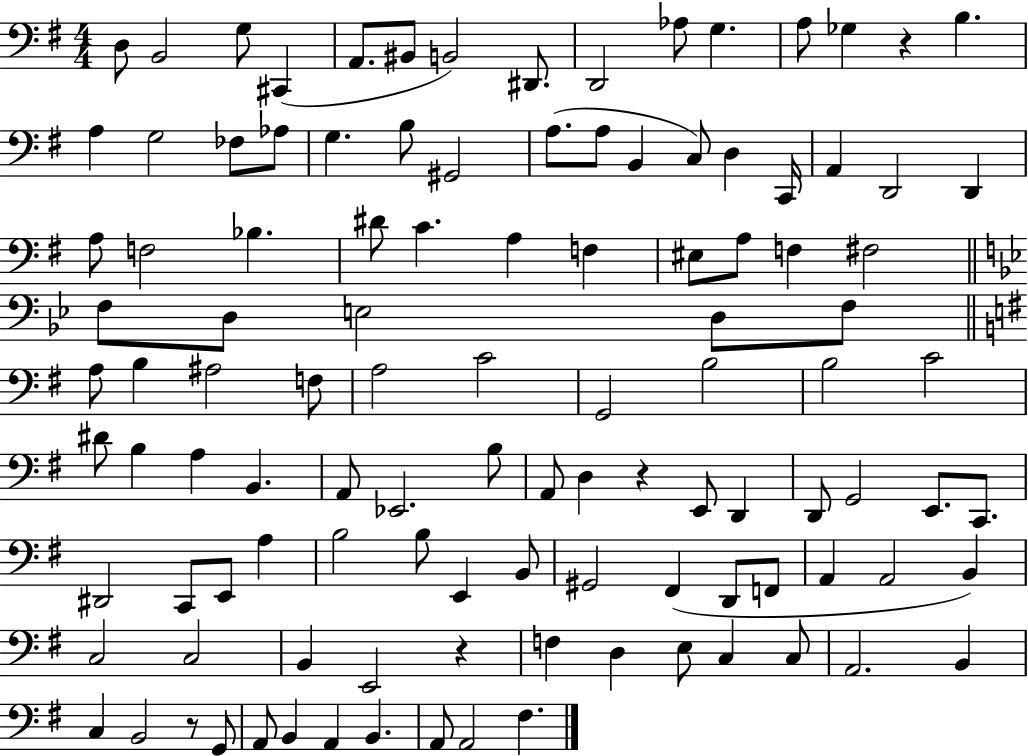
{
  \clef bass
  \numericTimeSignature
  \time 4/4
  \key g \major
  d8 b,2 g8 cis,4( | a,8. bis,8 b,2) dis,8. | d,2 aes8 g4. | a8 ges4 r4 b4. | \break a4 g2 fes8 aes8 | g4. b8 gis,2 | a8.( a8 b,4 c8) d4 c,16 | a,4 d,2 d,4 | \break a8 f2 bes4. | dis'8 c'4. a4 f4 | eis8 a8 f4 fis2 | \bar "||" \break \key bes \major f8 d8 e2 d8 f8 | \bar "||" \break \key g \major a8 b4 ais2 f8 | a2 c'2 | g,2 b2 | b2 c'2 | \break dis'8 b4 a4 b,4. | a,8 ees,2. b8 | a,8 d4 r4 e,8 d,4 | d,8 g,2 e,8. c,8. | \break dis,2 c,8 e,8 a4 | b2 b8 e,4 b,8 | gis,2 fis,4( d,8 f,8 | a,4 a,2 b,4) | \break c2 c2 | b,4 e,2 r4 | f4 d4 e8 c4 c8 | a,2. b,4 | \break c4 b,2 r8 g,8 | a,8 b,4 a,4 b,4. | a,8 a,2 fis4. | \bar "|."
}